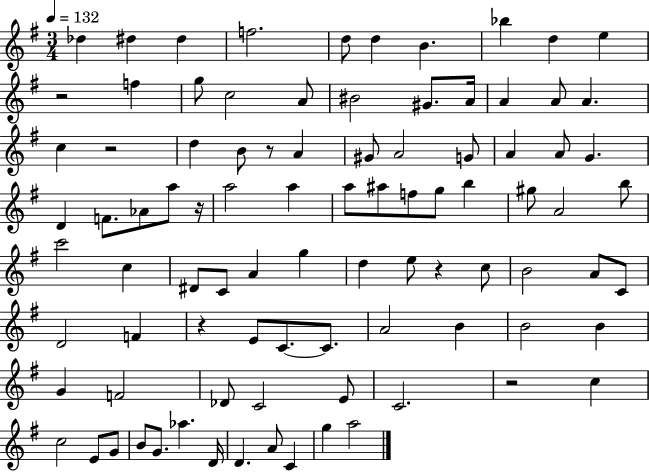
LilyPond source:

{
  \clef treble
  \numericTimeSignature
  \time 3/4
  \key g \major
  \tempo 4 = 132
  des''4 dis''4 dis''4 | f''2. | d''8 d''4 b'4. | bes''4 d''4 e''4 | \break r2 f''4 | g''8 c''2 a'8 | bis'2 gis'8. a'16 | a'4 a'8 a'4. | \break c''4 r2 | d''4 b'8 r8 a'4 | gis'8 a'2 g'8 | a'4 a'8 g'4. | \break d'4 f'8. aes'8 a''8 r16 | a''2 a''4 | a''8 ais''8 f''8 g''8 b''4 | gis''8 a'2 b''8 | \break c'''2 c''4 | dis'8 c'8 a'4 g''4 | d''4 e''8 r4 c''8 | b'2 a'8 c'8 | \break d'2 f'4 | r4 e'8 c'8.~ c'8. | a'2 b'4 | b'2 b'4 | \break g'4 f'2 | des'8 c'2 e'8 | c'2. | r2 c''4 | \break c''2 e'8 g'8 | b'8 g'8. aes''4. d'16 | d'4. a'8 c'4 | g''4 a''2 | \break \bar "|."
}